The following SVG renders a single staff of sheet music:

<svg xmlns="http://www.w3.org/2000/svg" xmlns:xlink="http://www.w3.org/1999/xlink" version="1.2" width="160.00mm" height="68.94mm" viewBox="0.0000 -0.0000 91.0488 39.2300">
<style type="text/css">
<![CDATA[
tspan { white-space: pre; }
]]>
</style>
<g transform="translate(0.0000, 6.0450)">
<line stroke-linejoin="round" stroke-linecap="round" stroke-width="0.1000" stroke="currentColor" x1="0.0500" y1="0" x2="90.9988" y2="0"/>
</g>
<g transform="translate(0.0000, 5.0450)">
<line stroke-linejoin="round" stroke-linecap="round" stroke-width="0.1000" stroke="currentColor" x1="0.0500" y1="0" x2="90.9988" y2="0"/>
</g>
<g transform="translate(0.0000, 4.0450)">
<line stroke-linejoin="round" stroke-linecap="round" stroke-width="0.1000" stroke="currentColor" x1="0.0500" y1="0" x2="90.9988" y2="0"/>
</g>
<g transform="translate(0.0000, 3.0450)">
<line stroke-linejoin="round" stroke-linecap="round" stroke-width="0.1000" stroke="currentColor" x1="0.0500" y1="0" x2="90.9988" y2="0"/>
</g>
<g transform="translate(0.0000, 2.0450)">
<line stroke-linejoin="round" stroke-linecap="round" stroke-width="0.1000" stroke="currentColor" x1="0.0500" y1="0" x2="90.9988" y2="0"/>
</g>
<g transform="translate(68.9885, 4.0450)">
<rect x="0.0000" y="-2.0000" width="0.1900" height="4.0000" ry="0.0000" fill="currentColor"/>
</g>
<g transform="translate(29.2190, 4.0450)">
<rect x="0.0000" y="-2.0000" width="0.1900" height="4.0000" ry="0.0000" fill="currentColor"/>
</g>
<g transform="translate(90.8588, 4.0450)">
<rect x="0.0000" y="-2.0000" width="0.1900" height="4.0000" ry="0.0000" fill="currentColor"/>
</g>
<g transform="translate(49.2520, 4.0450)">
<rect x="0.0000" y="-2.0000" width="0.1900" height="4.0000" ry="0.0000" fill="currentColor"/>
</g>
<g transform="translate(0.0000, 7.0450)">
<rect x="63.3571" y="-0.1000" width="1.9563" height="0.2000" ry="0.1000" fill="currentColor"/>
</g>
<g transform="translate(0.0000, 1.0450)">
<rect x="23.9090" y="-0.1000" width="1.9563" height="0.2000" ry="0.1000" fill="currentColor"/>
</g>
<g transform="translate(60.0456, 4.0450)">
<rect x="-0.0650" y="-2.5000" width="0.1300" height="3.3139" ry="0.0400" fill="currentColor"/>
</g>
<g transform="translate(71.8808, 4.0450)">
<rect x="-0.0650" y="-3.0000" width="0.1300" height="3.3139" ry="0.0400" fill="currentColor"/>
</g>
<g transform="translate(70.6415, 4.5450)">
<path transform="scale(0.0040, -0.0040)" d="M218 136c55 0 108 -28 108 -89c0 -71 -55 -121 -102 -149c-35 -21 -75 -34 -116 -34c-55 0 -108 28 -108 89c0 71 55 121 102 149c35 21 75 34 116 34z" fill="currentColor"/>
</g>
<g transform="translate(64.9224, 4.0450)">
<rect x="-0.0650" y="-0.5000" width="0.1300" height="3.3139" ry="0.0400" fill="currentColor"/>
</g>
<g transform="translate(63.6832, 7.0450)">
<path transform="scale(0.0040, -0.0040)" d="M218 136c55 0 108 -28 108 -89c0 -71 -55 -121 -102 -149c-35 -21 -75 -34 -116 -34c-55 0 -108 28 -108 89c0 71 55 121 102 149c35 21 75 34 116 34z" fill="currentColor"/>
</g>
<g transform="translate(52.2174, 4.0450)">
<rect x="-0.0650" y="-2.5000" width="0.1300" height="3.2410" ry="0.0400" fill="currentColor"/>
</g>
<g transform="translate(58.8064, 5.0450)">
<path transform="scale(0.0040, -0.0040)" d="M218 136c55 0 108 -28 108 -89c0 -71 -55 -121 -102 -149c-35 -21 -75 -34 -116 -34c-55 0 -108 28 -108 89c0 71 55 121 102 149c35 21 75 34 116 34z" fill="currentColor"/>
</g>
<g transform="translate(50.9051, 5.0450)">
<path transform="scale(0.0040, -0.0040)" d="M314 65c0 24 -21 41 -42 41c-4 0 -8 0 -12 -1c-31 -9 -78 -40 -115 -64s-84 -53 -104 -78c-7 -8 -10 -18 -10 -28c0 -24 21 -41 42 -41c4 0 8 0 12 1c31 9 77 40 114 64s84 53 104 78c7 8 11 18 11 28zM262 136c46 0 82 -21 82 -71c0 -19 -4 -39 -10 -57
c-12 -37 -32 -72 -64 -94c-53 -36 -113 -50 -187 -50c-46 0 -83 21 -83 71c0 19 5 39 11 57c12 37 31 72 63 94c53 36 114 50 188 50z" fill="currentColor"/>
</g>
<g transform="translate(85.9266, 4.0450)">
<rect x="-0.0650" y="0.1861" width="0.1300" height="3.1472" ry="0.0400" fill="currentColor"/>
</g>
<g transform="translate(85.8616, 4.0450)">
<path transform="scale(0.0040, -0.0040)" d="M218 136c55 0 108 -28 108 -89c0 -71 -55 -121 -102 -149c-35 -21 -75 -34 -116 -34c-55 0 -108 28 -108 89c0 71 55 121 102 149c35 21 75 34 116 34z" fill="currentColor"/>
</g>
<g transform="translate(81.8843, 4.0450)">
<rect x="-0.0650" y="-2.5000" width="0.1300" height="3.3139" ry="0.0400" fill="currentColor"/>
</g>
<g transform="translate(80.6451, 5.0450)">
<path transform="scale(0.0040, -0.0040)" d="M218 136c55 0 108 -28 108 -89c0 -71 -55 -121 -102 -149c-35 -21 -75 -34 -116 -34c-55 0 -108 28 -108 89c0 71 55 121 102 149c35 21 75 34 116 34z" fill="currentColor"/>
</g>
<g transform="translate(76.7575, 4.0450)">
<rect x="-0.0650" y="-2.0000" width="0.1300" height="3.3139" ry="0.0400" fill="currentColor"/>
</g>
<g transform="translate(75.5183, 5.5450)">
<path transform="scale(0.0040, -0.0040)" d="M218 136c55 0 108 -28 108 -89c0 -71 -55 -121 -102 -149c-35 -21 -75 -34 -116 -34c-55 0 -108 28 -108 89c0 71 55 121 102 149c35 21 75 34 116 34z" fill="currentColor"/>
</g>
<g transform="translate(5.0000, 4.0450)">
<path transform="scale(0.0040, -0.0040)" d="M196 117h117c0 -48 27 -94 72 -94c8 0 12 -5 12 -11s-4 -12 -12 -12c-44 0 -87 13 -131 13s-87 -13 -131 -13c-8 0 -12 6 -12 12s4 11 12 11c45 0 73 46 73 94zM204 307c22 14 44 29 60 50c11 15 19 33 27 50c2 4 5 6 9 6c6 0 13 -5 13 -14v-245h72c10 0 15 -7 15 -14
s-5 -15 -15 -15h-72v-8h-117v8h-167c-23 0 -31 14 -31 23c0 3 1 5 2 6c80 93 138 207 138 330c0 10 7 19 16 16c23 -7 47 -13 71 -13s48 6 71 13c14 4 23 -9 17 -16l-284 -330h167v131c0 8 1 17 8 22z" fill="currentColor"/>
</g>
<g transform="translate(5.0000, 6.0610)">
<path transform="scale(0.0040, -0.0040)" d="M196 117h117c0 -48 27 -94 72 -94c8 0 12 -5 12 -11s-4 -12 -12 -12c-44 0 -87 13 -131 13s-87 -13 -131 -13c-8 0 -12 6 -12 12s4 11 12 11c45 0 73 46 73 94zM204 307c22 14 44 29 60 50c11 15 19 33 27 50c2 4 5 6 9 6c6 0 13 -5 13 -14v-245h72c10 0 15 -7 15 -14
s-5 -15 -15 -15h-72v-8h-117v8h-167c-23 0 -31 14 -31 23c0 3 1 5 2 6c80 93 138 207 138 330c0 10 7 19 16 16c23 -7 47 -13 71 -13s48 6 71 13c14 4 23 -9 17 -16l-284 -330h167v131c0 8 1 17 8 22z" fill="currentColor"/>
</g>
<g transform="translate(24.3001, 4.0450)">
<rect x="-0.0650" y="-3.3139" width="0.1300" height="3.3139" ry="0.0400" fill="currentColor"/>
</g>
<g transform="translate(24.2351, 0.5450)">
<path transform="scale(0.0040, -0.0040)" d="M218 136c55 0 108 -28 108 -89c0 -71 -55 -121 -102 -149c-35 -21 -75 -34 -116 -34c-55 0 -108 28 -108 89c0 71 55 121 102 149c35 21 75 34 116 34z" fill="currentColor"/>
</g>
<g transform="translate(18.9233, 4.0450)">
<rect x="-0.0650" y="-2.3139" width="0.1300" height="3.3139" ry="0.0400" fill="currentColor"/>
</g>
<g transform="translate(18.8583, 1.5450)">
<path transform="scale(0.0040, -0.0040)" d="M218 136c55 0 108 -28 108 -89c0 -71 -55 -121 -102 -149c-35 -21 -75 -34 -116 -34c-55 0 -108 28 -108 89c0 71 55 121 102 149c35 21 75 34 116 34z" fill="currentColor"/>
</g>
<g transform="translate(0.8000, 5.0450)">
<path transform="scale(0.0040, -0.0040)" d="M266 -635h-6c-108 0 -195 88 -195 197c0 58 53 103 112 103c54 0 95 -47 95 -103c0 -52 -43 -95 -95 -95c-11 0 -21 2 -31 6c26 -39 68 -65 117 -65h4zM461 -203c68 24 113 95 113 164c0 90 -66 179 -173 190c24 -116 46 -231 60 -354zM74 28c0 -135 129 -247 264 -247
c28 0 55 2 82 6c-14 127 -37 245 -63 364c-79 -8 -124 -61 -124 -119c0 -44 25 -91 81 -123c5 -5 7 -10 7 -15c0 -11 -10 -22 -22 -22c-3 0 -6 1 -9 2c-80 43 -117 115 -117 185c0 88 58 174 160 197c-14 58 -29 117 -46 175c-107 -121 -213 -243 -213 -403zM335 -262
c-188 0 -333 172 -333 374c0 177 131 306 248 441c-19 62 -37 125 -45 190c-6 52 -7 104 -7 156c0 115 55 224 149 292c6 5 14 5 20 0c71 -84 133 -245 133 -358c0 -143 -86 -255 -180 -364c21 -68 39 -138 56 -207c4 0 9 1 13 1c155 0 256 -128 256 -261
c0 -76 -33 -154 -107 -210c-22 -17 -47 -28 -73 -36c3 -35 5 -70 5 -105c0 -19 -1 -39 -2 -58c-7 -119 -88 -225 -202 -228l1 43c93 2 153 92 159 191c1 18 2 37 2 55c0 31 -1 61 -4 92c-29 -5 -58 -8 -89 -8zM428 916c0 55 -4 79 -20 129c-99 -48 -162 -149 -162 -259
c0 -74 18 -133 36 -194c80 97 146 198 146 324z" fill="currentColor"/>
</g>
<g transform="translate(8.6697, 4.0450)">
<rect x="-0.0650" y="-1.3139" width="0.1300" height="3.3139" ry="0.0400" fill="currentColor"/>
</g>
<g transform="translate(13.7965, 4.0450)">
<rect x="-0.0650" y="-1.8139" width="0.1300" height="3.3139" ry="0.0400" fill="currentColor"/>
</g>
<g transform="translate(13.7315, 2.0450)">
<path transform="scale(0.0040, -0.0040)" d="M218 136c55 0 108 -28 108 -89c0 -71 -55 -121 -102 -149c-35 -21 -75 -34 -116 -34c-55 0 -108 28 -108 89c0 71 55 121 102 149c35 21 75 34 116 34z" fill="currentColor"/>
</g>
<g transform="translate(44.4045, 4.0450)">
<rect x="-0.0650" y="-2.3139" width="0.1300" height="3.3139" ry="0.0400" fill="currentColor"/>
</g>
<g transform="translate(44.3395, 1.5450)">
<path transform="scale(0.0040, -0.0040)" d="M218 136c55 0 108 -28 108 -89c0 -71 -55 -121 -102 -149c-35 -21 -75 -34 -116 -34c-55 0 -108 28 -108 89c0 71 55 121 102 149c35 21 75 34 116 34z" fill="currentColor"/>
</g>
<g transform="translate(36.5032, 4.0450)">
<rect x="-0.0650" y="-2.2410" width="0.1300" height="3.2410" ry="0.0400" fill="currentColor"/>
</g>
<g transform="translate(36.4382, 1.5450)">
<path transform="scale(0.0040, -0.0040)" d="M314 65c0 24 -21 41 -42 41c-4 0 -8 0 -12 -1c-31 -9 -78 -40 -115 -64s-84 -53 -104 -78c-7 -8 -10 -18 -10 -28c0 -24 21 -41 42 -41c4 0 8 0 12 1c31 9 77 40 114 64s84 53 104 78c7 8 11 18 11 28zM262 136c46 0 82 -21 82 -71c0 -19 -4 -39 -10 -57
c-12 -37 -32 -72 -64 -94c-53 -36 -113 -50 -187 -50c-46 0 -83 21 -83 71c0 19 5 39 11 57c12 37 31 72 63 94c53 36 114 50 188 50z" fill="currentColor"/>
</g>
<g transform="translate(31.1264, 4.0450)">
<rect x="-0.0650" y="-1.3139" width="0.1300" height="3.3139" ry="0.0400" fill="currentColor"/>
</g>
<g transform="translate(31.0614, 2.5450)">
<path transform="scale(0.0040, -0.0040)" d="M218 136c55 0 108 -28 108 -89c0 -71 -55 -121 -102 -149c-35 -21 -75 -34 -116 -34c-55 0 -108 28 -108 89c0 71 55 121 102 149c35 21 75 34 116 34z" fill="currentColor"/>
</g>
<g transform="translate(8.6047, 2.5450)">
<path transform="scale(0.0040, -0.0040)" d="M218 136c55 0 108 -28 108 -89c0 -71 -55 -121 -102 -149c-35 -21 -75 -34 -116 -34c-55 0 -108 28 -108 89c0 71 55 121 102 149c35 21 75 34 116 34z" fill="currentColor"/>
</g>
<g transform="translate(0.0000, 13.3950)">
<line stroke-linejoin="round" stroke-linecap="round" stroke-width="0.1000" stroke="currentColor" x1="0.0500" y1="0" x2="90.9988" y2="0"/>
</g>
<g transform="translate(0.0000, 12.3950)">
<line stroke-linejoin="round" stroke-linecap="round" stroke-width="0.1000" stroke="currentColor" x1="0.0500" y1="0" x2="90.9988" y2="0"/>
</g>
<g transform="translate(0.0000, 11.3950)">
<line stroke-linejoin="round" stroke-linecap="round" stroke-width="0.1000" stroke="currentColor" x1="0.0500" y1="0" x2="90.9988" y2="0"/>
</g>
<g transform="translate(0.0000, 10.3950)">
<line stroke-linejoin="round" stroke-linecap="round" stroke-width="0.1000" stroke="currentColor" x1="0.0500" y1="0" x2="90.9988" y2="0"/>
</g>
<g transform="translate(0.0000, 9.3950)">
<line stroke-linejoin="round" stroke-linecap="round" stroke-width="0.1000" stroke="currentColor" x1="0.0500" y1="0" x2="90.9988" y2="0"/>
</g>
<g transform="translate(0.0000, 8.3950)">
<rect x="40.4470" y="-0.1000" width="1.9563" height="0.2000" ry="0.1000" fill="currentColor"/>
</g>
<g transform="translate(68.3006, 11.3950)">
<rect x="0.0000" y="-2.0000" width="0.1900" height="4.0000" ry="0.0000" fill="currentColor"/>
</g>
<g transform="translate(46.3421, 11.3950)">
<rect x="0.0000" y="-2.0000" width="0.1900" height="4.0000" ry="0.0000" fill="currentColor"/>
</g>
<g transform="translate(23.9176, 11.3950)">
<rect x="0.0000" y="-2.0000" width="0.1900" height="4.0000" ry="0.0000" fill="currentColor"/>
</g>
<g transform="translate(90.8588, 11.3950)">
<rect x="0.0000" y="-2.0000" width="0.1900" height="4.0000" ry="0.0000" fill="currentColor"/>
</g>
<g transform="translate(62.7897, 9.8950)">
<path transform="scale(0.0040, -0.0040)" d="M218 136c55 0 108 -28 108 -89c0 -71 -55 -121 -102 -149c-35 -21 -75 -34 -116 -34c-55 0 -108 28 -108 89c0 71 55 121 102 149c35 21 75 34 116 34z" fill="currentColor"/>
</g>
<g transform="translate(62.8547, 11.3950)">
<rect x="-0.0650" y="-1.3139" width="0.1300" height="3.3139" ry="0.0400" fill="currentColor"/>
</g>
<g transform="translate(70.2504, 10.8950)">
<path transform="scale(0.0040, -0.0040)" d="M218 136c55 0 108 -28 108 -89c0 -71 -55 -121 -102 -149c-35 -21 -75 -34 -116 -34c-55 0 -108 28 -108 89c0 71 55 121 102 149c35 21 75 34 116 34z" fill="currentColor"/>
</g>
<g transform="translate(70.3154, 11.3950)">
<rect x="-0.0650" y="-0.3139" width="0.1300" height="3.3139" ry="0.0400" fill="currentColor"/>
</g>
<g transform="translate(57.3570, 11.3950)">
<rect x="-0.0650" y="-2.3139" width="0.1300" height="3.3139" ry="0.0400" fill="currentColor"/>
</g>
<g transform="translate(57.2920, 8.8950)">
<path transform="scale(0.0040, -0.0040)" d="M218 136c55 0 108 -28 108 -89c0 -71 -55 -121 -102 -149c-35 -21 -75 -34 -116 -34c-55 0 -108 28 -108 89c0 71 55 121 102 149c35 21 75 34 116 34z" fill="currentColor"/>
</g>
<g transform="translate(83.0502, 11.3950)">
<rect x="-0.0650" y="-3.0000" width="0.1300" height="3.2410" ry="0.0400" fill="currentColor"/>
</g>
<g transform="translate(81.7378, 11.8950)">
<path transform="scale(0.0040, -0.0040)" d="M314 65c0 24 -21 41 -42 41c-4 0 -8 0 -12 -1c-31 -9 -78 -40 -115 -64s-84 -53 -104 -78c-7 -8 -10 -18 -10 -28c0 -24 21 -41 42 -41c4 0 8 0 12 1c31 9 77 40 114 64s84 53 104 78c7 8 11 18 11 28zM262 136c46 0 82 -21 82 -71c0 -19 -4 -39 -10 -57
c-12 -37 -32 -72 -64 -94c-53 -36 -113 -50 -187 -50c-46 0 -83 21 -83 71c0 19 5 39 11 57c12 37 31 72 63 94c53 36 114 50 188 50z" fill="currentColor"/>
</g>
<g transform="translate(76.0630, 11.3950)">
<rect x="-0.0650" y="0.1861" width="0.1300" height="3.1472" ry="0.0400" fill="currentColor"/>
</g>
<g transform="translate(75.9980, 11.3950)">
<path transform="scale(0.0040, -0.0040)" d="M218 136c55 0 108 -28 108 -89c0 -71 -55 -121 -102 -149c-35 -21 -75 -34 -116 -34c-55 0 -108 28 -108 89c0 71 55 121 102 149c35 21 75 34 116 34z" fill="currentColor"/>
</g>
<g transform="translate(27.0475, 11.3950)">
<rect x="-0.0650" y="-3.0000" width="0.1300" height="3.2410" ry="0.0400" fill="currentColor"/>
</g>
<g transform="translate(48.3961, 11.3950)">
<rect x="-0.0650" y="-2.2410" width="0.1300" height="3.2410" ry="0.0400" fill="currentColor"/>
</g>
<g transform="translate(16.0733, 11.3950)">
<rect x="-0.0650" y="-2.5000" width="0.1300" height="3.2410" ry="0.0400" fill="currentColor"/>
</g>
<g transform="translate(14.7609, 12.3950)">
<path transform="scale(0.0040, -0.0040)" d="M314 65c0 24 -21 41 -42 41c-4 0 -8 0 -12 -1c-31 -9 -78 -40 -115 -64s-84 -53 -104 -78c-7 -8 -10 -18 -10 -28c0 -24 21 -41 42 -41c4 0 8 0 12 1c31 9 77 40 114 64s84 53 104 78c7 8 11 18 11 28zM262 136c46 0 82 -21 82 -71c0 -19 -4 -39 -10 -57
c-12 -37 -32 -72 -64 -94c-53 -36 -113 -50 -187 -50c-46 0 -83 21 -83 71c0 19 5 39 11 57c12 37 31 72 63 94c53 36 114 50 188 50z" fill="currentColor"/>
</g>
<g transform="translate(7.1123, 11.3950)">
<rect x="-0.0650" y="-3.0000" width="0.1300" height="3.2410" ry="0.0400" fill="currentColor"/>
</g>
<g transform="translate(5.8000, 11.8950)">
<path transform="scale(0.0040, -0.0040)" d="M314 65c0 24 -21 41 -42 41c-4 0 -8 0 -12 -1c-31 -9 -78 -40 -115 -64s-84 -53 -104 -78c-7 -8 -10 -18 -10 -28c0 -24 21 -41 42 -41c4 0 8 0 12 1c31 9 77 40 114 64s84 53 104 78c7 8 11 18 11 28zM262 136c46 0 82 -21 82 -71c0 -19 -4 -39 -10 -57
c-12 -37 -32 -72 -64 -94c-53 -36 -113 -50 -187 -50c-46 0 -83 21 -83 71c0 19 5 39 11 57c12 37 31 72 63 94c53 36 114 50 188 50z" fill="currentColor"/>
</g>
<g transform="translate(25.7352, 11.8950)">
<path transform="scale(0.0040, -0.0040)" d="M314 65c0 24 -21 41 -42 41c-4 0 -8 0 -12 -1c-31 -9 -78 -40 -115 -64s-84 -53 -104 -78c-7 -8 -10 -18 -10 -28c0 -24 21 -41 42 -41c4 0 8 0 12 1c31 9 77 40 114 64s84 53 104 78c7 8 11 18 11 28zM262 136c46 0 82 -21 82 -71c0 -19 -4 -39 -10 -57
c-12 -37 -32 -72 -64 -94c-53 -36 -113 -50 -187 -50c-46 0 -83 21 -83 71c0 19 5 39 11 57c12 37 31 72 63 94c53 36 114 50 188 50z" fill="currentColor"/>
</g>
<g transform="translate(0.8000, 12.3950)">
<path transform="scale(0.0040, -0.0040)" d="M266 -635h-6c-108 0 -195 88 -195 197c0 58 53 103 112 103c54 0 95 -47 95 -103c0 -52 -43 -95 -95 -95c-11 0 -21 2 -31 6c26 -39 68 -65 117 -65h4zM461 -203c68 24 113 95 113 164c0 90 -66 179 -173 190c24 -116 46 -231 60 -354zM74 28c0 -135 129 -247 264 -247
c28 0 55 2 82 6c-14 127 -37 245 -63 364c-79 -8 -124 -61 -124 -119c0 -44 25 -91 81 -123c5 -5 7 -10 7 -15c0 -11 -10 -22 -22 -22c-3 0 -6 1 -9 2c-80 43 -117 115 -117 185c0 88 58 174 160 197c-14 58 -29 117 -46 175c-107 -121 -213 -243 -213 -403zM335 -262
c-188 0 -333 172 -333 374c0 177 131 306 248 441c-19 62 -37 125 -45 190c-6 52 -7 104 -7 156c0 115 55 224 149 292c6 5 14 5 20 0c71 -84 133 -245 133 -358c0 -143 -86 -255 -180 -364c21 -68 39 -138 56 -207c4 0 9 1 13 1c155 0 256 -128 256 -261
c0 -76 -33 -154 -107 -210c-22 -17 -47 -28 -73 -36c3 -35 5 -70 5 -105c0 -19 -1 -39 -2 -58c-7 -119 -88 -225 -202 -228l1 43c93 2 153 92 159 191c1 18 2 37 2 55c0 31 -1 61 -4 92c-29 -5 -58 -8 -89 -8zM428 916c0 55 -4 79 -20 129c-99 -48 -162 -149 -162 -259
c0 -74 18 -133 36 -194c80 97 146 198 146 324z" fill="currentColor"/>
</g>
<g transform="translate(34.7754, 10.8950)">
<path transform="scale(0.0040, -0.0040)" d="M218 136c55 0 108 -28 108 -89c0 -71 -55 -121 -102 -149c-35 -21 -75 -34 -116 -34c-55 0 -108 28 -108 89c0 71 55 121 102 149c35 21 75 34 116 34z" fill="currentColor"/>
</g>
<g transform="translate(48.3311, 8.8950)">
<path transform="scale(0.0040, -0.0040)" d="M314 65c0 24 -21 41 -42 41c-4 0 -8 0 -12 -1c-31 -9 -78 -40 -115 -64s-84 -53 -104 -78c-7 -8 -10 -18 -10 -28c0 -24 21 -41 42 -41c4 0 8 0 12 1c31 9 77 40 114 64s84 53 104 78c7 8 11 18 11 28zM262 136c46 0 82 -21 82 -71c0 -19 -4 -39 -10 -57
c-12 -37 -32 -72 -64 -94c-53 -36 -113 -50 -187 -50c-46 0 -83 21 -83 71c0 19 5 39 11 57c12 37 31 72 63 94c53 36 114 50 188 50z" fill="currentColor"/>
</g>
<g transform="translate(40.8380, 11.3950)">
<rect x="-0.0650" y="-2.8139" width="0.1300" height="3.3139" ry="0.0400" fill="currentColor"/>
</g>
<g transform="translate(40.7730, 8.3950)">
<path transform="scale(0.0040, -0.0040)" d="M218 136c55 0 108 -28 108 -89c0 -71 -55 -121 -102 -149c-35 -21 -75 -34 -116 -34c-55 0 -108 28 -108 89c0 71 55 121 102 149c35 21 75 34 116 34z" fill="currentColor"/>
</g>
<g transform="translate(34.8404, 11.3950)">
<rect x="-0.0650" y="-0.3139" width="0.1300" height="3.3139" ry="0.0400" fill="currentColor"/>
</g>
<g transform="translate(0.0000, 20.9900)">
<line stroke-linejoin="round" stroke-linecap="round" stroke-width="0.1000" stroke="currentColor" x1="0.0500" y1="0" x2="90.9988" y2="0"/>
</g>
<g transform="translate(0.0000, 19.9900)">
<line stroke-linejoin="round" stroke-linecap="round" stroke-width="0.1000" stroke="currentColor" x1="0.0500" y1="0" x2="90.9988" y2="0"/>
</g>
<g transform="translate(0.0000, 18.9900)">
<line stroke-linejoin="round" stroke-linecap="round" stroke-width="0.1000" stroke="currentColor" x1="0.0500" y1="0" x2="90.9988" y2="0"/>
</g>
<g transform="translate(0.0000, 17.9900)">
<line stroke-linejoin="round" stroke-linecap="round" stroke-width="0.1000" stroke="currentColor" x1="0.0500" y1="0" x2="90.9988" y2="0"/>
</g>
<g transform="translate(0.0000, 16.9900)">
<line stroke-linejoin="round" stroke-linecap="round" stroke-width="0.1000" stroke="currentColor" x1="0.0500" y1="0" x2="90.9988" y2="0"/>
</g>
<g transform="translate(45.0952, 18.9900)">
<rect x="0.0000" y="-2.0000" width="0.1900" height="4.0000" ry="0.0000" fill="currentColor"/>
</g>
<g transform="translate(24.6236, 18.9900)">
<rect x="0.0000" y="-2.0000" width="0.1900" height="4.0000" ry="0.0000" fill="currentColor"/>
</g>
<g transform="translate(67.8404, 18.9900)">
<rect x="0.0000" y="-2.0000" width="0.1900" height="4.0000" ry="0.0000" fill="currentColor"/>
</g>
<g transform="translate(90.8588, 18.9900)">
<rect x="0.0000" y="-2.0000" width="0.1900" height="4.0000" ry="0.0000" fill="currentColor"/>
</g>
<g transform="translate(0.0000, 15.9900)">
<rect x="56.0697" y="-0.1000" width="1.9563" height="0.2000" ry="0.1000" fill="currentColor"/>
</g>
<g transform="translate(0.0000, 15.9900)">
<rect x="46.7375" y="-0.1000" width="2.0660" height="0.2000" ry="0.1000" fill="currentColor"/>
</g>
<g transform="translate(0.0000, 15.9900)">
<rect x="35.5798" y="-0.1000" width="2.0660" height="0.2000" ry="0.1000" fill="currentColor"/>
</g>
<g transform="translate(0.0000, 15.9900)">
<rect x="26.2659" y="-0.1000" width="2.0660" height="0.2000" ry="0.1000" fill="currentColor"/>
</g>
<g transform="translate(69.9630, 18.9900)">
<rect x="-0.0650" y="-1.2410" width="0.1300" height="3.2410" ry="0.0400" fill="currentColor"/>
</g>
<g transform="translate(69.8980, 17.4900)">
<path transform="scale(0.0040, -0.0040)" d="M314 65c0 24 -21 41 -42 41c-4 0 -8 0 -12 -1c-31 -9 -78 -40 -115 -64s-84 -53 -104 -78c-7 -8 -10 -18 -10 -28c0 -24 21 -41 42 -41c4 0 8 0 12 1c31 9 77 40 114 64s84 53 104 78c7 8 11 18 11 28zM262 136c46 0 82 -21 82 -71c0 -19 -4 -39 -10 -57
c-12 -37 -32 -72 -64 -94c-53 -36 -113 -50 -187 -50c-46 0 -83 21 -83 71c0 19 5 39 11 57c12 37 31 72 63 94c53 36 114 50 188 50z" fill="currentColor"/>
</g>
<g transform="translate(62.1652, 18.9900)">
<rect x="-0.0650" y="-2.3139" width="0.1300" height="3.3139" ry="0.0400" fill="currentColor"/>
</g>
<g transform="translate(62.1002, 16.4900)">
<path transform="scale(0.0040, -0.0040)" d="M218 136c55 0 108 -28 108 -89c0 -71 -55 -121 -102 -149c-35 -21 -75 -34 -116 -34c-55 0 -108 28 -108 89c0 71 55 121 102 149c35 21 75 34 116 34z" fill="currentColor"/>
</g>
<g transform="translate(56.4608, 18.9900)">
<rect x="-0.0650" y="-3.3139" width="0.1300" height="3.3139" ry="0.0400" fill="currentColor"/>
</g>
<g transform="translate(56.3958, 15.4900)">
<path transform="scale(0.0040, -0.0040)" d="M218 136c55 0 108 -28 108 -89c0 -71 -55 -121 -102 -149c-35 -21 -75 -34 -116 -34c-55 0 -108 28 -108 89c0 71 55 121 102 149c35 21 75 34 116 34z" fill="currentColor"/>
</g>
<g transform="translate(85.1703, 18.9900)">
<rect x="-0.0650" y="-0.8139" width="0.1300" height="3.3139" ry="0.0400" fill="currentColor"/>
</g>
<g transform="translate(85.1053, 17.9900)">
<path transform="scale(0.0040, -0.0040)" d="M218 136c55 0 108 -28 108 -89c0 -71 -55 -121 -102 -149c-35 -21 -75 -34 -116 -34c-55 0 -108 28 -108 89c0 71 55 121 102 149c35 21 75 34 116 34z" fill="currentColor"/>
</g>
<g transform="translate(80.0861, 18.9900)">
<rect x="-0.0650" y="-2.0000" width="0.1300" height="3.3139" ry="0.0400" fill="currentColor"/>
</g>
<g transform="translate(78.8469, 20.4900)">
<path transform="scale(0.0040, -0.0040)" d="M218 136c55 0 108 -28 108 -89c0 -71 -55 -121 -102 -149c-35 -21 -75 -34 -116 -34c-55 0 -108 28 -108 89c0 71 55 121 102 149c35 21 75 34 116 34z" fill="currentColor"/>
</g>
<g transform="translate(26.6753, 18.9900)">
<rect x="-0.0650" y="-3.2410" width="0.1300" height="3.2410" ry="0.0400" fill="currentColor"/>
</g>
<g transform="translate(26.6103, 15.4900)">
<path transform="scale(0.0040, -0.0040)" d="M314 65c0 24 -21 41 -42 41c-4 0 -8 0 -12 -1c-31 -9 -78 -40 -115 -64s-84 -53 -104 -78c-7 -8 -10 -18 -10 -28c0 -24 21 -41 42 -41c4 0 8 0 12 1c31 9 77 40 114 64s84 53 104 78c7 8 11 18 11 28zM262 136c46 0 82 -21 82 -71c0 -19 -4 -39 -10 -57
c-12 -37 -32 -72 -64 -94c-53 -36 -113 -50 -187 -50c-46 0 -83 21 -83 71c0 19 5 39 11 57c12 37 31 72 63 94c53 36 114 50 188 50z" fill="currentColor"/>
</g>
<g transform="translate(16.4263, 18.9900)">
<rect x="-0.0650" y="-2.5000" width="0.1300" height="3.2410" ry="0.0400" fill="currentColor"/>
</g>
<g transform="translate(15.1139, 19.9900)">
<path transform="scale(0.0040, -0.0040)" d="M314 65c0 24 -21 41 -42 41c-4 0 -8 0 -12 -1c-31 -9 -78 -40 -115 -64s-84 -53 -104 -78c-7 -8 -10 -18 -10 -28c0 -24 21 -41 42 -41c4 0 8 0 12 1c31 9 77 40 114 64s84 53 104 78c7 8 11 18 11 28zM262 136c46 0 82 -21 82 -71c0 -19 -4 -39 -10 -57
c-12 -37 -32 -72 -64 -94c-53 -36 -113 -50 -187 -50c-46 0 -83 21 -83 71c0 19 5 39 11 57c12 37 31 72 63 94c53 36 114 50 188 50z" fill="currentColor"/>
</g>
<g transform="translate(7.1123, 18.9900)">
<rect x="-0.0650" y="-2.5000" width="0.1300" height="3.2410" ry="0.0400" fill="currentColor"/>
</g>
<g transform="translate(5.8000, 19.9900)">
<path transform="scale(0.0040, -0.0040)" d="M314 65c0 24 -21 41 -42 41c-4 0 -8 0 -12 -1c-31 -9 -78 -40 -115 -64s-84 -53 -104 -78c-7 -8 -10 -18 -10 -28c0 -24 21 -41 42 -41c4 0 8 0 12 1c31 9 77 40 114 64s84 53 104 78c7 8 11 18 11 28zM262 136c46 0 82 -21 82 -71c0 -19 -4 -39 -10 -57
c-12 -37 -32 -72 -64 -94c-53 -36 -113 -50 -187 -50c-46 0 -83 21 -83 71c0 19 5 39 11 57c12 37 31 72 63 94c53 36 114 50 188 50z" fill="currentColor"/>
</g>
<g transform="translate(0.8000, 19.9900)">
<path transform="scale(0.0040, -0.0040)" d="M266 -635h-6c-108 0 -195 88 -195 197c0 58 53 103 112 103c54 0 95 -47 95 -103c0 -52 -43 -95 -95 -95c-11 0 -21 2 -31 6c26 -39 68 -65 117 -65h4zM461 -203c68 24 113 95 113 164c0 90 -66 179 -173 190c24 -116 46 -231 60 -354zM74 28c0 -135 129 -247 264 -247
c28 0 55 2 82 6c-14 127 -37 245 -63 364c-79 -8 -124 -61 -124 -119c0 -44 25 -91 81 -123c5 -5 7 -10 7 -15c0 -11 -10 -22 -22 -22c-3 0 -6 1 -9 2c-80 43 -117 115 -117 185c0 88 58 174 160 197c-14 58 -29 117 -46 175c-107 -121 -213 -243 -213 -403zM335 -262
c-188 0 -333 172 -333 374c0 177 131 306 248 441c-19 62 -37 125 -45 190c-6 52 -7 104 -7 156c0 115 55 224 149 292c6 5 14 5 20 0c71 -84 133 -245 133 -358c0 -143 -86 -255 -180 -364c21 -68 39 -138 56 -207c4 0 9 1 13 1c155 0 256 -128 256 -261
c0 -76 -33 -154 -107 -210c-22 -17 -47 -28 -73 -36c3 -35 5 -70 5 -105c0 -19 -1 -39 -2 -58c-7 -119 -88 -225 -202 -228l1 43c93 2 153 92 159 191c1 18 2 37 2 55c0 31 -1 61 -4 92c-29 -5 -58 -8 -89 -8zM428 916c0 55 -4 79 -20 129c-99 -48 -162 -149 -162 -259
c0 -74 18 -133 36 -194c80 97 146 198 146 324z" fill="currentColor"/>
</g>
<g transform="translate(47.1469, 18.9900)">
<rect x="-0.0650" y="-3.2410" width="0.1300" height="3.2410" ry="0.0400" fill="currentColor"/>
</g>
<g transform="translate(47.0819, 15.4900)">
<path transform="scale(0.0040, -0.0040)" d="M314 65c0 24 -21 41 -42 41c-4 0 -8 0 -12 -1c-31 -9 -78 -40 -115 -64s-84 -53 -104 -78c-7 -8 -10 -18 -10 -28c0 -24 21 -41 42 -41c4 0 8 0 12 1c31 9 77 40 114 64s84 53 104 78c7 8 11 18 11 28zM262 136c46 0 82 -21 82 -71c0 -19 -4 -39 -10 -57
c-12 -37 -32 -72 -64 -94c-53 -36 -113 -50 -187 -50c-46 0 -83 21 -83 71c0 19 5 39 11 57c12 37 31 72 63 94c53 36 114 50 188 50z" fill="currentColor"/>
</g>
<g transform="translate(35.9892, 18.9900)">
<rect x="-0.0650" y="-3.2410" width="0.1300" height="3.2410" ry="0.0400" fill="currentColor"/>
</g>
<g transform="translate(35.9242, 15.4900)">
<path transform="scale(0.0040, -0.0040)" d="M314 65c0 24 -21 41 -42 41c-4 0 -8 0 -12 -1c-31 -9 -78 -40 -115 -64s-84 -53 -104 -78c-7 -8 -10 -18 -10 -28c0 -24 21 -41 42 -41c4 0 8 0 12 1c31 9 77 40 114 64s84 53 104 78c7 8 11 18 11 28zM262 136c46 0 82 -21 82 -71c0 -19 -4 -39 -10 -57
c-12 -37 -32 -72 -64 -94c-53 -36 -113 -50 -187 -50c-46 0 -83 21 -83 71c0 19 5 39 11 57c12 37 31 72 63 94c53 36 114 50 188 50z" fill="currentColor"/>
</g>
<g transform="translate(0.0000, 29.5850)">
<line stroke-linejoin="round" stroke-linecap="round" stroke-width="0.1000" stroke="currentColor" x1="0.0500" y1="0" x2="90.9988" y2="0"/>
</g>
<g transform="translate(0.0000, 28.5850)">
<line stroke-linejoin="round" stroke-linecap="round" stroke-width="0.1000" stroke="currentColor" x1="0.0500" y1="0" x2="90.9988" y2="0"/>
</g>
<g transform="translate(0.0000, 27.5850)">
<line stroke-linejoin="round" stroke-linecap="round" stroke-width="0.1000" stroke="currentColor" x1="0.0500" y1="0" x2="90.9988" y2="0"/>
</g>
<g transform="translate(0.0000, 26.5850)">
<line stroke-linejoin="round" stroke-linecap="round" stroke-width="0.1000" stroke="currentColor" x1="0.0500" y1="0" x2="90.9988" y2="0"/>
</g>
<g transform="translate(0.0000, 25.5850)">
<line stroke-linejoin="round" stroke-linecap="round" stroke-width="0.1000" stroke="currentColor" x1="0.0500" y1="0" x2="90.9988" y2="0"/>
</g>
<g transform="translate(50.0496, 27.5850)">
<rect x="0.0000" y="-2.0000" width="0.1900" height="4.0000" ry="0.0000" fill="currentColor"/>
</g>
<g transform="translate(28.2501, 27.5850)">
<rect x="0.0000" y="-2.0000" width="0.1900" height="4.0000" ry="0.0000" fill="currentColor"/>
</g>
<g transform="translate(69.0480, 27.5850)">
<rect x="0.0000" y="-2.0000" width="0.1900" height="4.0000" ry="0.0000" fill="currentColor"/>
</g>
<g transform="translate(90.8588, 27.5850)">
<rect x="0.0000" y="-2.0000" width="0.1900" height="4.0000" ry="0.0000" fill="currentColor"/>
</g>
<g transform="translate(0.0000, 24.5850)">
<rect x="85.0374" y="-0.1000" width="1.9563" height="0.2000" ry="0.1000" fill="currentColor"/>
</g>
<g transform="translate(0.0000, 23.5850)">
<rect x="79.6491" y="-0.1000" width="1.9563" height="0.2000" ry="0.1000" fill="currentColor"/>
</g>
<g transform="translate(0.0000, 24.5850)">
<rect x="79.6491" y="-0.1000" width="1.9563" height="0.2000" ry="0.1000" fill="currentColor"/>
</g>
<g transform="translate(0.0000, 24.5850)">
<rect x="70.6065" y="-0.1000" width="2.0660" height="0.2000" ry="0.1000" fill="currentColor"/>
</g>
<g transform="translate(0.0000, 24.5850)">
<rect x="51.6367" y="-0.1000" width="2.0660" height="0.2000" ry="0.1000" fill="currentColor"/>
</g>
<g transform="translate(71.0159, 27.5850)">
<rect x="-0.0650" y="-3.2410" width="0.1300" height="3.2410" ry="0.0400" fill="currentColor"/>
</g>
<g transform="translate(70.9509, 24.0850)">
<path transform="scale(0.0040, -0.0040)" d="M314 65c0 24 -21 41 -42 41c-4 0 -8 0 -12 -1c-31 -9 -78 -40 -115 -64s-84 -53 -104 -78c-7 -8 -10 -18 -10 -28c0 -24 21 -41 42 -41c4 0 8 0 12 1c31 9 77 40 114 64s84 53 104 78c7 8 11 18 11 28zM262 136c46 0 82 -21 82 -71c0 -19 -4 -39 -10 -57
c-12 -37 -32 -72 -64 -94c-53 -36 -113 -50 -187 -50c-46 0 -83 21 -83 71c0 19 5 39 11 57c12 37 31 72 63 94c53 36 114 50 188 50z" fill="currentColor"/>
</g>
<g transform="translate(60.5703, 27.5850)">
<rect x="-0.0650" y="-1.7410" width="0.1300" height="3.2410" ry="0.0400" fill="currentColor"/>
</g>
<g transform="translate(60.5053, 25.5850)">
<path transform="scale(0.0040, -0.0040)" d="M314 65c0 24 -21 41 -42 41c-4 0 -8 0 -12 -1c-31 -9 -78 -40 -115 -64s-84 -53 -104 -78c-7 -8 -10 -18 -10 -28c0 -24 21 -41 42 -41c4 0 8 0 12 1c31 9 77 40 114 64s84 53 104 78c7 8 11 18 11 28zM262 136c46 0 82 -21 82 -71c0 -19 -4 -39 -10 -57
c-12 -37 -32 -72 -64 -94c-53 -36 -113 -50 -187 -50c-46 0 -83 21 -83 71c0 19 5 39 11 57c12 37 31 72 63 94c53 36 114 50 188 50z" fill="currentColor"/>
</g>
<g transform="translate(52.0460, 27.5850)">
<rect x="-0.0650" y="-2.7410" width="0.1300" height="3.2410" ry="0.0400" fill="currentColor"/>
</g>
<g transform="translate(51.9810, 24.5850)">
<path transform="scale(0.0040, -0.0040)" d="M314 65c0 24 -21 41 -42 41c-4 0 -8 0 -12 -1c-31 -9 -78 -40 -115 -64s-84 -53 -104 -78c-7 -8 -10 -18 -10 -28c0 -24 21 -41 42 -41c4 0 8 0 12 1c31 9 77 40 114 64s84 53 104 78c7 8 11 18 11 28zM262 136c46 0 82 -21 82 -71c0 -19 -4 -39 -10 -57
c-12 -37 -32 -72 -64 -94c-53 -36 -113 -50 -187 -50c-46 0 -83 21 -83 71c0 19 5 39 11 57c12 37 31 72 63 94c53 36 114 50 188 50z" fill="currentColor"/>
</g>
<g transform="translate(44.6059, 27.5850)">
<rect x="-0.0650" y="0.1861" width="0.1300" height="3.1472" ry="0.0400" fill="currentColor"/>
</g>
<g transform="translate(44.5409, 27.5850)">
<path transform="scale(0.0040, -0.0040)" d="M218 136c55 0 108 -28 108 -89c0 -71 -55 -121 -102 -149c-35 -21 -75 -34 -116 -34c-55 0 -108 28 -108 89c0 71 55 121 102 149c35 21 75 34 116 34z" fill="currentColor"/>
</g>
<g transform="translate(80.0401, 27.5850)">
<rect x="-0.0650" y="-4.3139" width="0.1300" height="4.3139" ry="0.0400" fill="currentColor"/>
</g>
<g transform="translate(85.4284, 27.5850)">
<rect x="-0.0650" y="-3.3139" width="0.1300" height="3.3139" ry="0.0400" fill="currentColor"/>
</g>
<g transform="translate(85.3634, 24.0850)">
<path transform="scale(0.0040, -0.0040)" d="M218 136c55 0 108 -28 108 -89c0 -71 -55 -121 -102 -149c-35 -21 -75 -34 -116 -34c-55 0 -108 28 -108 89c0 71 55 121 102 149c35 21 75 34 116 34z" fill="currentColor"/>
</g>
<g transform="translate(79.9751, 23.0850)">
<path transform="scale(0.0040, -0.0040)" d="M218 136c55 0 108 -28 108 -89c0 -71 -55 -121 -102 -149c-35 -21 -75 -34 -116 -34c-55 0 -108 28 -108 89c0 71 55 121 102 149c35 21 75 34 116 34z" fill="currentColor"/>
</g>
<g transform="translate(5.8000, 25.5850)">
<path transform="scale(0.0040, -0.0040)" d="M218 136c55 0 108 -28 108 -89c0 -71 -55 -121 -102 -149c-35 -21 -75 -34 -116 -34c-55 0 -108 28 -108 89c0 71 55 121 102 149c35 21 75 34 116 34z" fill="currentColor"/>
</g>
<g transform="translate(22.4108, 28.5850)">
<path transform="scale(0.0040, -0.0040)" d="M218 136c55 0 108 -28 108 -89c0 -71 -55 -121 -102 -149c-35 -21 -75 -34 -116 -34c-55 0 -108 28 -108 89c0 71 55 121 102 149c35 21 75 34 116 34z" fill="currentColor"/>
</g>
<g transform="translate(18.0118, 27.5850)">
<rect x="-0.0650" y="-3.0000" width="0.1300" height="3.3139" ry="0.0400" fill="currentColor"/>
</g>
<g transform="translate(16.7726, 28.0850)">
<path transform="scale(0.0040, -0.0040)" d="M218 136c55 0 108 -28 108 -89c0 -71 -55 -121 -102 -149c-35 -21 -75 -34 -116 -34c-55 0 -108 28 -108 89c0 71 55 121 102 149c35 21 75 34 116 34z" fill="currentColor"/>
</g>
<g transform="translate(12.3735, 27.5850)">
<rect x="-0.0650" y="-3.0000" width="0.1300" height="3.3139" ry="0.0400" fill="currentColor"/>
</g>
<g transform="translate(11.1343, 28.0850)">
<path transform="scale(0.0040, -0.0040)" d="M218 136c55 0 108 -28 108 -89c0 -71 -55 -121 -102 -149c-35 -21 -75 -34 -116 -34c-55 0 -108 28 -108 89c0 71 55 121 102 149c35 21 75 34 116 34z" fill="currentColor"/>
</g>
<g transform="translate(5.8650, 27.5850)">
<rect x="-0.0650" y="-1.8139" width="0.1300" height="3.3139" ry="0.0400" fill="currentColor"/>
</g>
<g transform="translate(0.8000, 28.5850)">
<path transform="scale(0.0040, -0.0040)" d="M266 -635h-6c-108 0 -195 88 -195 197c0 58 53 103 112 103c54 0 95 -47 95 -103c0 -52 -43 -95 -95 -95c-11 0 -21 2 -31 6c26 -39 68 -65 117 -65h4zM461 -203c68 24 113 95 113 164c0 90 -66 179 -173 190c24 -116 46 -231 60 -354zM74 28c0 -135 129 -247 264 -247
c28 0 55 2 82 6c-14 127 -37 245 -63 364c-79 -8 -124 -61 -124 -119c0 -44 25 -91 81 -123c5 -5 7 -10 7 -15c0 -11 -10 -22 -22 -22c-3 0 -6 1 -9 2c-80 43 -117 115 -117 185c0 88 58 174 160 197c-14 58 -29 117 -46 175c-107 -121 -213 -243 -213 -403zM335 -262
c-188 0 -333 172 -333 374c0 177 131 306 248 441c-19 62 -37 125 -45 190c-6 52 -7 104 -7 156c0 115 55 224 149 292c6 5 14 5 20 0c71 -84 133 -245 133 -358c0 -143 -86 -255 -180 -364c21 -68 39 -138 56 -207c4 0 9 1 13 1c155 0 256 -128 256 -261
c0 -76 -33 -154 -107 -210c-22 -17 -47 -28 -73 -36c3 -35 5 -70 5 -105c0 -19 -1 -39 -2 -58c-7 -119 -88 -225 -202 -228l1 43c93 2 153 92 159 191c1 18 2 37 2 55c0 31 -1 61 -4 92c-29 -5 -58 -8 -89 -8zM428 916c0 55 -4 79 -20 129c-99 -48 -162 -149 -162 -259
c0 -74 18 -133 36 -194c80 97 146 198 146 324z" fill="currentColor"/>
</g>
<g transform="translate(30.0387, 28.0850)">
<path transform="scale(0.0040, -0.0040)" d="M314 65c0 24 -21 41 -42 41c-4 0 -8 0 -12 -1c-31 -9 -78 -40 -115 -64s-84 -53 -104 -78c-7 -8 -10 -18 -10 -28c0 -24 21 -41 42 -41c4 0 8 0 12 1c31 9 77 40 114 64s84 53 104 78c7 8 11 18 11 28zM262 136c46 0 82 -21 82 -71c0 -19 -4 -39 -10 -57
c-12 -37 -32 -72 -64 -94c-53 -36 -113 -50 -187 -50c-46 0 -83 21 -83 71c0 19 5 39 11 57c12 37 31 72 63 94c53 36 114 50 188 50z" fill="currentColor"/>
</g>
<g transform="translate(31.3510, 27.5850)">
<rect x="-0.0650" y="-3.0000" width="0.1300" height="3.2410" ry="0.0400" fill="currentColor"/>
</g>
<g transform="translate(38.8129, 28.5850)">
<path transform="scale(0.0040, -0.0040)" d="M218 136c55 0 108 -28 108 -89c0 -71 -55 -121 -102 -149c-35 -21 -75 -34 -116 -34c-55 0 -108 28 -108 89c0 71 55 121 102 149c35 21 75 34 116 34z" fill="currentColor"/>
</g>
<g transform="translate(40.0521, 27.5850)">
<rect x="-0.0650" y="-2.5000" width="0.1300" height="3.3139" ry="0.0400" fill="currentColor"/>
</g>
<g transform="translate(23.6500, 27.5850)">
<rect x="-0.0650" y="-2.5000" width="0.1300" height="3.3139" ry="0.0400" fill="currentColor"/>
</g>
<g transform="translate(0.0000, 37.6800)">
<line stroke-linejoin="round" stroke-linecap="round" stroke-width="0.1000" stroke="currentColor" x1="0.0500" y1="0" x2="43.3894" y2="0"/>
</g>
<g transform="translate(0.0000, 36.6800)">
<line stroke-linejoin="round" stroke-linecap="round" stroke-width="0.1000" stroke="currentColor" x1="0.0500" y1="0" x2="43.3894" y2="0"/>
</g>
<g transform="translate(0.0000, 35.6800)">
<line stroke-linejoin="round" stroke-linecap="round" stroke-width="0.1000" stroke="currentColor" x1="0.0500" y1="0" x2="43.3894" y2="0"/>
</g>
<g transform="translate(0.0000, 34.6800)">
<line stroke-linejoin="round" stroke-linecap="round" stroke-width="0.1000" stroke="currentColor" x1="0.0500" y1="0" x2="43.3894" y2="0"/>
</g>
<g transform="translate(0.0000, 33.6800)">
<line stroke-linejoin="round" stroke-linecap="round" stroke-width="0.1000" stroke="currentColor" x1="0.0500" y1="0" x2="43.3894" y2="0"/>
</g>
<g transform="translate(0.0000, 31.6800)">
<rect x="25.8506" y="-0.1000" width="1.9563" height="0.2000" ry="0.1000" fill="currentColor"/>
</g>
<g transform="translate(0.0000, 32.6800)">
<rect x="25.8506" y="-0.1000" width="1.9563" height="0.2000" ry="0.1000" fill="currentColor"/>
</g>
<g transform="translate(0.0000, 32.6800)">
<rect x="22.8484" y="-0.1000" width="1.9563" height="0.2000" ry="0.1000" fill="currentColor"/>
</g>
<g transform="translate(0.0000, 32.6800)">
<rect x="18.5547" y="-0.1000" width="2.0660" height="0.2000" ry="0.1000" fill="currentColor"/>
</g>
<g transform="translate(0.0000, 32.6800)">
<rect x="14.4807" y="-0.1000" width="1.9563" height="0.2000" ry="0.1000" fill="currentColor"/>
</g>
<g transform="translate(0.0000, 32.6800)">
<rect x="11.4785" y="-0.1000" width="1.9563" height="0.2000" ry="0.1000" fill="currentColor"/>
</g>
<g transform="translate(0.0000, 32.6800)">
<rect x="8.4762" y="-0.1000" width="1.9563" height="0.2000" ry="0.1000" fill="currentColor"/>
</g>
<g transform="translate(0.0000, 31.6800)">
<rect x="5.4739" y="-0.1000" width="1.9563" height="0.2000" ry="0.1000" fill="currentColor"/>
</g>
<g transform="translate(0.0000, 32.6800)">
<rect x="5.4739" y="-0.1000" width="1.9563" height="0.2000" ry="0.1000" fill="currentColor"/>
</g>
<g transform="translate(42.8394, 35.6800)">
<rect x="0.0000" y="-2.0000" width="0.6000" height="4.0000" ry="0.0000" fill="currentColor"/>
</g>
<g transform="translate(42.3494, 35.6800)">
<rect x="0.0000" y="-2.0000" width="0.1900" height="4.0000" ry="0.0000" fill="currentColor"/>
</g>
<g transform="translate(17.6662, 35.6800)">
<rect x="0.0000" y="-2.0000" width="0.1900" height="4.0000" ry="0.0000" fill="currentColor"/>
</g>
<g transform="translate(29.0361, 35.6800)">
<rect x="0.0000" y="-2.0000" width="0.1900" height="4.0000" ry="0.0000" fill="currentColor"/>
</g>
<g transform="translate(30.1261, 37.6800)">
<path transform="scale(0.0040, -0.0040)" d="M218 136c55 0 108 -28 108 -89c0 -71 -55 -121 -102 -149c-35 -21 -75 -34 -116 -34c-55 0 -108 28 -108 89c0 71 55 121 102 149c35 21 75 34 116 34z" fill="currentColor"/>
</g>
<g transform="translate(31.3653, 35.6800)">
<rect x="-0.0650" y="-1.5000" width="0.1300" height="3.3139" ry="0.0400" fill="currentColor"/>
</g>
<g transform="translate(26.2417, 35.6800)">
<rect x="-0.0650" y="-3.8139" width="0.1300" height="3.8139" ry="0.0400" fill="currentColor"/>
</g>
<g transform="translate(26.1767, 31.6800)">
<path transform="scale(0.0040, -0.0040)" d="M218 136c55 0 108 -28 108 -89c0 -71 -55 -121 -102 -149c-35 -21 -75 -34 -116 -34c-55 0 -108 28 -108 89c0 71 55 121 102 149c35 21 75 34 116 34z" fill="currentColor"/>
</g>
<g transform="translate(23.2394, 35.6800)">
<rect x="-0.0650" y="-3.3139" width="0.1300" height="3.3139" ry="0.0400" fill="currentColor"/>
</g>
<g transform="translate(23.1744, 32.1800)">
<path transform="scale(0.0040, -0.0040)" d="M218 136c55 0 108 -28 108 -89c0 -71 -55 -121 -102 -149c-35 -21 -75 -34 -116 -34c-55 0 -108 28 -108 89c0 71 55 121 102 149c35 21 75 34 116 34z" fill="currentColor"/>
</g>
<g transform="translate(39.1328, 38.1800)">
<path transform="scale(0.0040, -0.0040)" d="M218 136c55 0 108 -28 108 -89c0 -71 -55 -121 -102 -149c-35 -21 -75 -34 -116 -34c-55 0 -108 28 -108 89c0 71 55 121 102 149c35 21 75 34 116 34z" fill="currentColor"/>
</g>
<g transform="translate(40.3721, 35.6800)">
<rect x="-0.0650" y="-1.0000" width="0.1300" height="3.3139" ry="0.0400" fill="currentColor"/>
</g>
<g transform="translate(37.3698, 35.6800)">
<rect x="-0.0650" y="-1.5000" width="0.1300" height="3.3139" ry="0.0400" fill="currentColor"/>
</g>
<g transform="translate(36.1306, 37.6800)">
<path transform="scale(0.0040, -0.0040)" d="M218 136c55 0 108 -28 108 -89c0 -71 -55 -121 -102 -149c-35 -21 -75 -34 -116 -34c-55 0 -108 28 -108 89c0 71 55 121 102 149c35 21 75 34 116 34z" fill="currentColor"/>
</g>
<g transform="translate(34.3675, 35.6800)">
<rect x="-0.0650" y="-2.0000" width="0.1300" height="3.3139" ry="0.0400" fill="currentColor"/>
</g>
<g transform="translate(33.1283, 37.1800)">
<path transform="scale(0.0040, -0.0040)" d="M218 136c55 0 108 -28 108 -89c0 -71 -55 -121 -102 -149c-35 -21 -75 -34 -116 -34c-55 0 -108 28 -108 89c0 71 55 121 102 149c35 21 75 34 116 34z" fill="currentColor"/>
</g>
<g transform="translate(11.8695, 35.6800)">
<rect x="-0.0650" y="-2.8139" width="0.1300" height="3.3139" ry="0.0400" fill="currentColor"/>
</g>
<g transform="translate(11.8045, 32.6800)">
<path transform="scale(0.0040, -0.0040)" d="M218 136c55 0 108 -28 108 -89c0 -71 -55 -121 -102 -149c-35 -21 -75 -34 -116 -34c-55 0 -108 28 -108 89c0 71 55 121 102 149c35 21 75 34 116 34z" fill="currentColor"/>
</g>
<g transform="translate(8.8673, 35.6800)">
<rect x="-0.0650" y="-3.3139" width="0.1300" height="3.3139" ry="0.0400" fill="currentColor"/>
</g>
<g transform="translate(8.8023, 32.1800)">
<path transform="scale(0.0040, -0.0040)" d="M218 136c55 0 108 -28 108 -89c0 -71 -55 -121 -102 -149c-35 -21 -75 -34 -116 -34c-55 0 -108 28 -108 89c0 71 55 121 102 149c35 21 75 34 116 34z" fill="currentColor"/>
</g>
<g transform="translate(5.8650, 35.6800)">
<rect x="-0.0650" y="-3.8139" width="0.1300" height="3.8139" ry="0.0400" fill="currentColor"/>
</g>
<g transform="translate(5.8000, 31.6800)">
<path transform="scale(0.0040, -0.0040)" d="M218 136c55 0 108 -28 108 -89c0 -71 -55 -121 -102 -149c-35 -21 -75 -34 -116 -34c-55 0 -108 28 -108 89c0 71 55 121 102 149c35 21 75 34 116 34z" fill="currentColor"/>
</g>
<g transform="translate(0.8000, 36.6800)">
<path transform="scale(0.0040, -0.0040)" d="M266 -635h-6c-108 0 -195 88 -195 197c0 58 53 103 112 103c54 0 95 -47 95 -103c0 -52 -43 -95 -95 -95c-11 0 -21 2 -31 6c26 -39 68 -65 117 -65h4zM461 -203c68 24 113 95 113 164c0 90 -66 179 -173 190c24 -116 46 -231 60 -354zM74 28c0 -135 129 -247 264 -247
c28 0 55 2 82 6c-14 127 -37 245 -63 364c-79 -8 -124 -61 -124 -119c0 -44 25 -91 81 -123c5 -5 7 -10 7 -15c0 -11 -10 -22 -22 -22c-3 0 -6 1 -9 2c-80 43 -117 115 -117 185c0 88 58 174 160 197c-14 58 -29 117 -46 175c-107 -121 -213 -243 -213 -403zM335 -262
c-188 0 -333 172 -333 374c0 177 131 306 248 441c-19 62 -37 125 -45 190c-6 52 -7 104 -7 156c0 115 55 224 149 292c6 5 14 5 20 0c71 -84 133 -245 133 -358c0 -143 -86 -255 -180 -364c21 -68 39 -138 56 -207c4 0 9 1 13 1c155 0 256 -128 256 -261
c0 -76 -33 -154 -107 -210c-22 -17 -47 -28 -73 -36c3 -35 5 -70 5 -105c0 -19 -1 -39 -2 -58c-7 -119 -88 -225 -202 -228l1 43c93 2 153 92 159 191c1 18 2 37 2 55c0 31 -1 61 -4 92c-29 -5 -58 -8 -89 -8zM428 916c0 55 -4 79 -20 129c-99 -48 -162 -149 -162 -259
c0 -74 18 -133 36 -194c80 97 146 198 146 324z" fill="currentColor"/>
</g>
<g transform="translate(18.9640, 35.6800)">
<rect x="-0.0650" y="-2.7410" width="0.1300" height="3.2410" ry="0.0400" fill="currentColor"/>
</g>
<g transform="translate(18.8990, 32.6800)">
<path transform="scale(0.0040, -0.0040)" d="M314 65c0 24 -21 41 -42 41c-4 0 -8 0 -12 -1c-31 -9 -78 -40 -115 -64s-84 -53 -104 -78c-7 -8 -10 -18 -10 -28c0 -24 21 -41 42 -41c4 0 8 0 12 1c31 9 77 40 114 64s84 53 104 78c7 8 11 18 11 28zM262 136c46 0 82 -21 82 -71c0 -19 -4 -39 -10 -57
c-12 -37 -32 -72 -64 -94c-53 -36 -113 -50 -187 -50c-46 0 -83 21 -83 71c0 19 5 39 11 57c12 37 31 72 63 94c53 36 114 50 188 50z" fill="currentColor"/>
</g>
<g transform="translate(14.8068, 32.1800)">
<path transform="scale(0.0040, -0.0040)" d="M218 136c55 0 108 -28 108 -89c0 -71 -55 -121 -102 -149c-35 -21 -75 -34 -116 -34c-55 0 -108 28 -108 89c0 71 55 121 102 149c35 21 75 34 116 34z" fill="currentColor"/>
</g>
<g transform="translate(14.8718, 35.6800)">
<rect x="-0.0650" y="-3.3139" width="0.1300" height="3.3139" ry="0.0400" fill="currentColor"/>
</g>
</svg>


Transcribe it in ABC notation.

X:1
T:
M:4/4
L:1/8
K:C
e2 f2 g2 b2 | e2 g4 g2 | G4 G2 C2 | A2 F2 G2 B2 |
A4 G4 | A4 c2 a2 | g4 g2 e2 | c2 B2 A4 |
G4 G4 | b4 b4 | b4 b2 g2 | e4 F2 d2 |
f2 A2 A2 G2 | A4 G2 B2 | a4 f4 | b4 d'2 b2 |
c'2 b2 a2 b2 | a4 b2 c'2 | E2 F2 E2 D2 |]